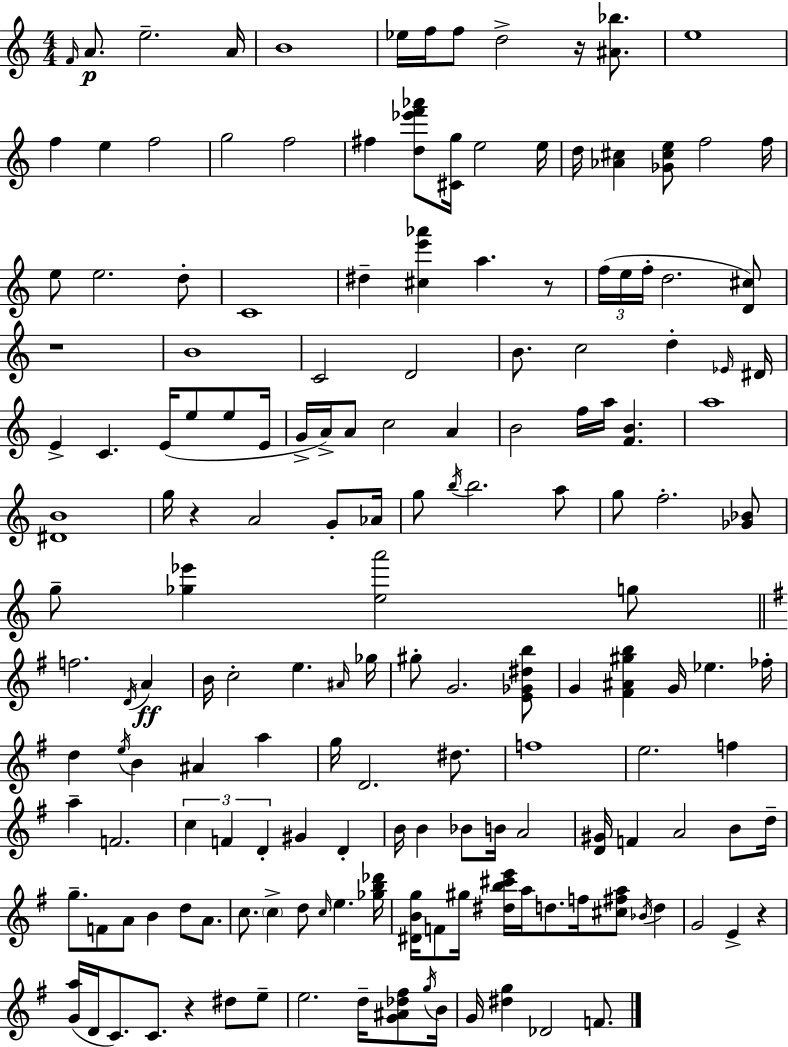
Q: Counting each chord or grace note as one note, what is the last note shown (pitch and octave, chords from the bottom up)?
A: F4